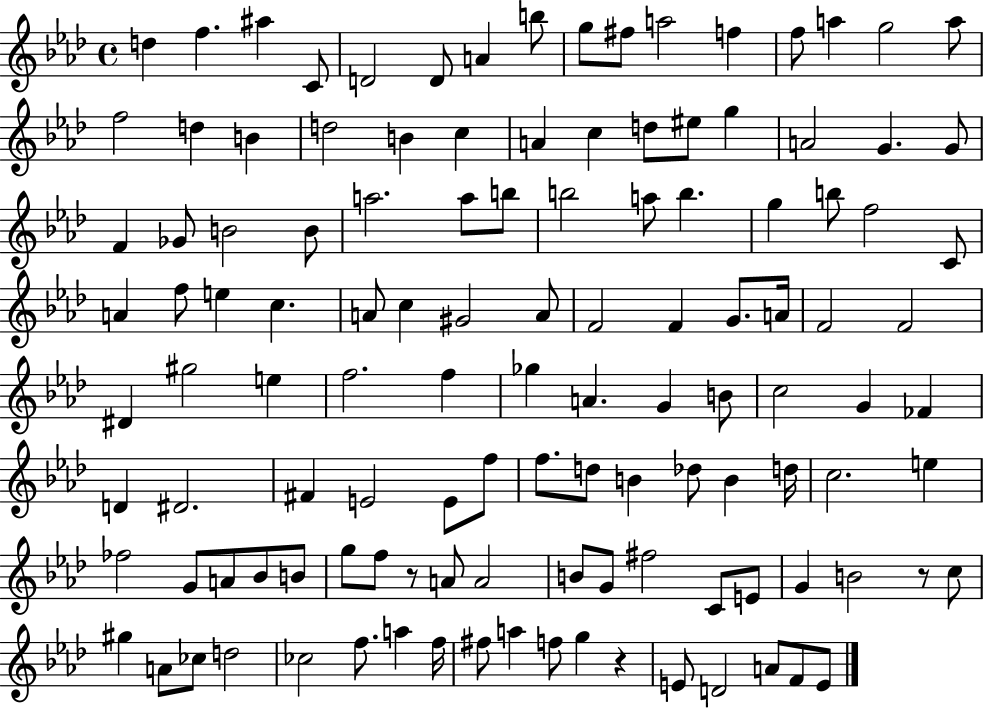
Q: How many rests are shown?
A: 3